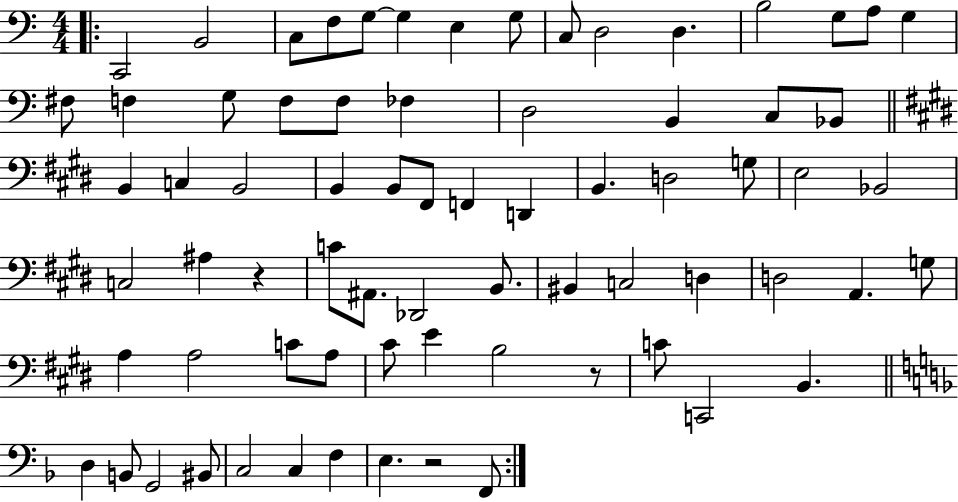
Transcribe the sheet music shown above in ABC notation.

X:1
T:
M:4/4
L:1/8
K:C clef=bass
|: C,,4 B,,4 | C, F, G,- G,2 E,2 G, | C, D,4 D,3 | B,4 G, A, G,2 |
^F, =F,2 G, =F, =F, _F,2 | D,4 B,,2 C, _B,, ||
K:E clef=bass
B,,2 =C,2 B,,4 | B,,2 B,, F,, =F,,2 =D,,2 | B,,3 =D,4 =G, | E,4 _B,,4 |
=C,4 ^A,2 z2 | =C ^A,,3/2 _D,,4 B,,3/2 | ^B,,2 =C,4 =D,2 | =D,4 A,,3 =G, |
A,2 A,4 =C A, | C E2 B,4 z | =C =C,,4 B,,3 ||
K:F clef=bass
D,2 =B,, G,,4 ^B,, | C,4 C,2 F,2 | E,3 z4 F,, :|